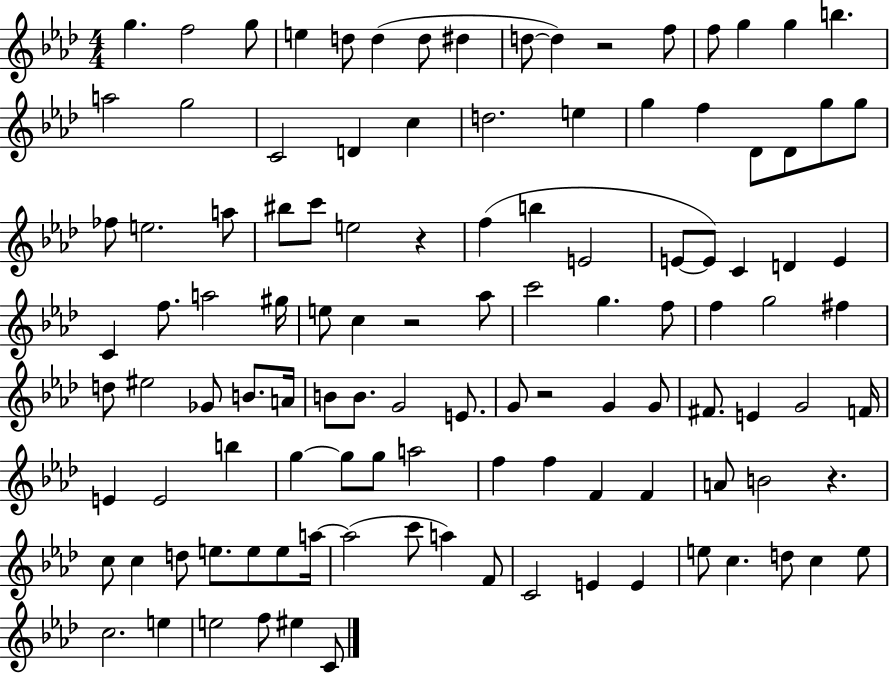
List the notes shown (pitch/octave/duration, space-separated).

G5/q. F5/h G5/e E5/q D5/e D5/q D5/e D#5/q D5/e D5/q R/h F5/e F5/e G5/q G5/q B5/q. A5/h G5/h C4/h D4/q C5/q D5/h. E5/q G5/q F5/q Db4/e Db4/e G5/e G5/e Fb5/e E5/h. A5/e B#5/e C6/e E5/h R/q F5/q B5/q E4/h E4/e E4/e C4/q D4/q E4/q C4/q F5/e. A5/h G#5/s E5/e C5/q R/h Ab5/e C6/h G5/q. F5/e F5/q G5/h F#5/q D5/e E#5/h Gb4/e B4/e. A4/s B4/e B4/e. G4/h E4/e. G4/e R/h G4/q G4/e F#4/e. E4/q G4/h F4/s E4/q E4/h B5/q G5/q G5/e G5/e A5/h F5/q F5/q F4/q F4/q A4/e B4/h R/q. C5/e C5/q D5/e E5/e. E5/e E5/e A5/s A5/h C6/e A5/q F4/e C4/h E4/q E4/q E5/e C5/q. D5/e C5/q E5/e C5/h. E5/q E5/h F5/e E#5/q C4/e